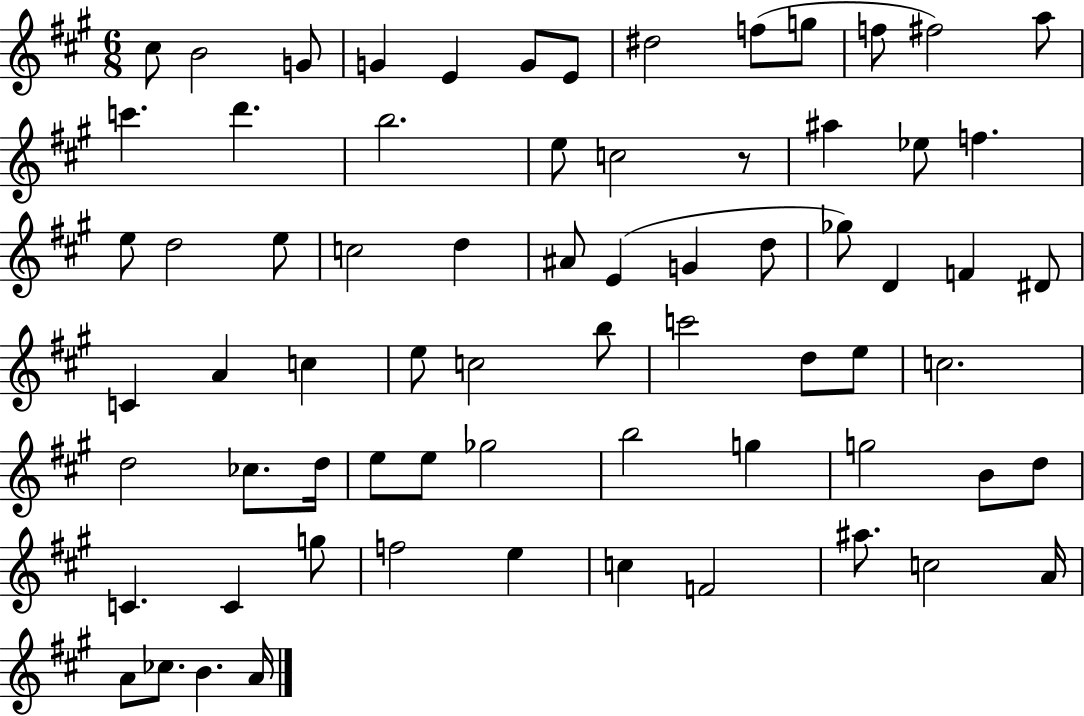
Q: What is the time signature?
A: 6/8